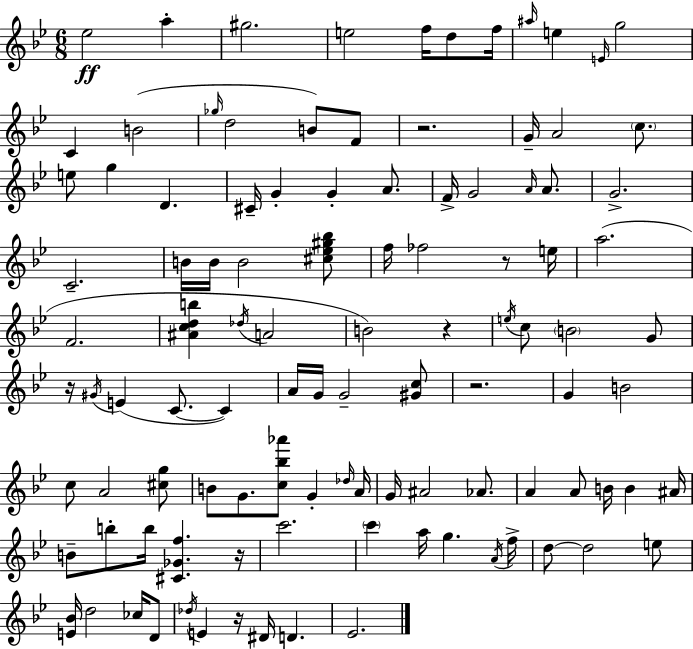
X:1
T:
M:6/8
L:1/8
K:Bb
!ff!e4 .a2 | ^g6 | =e4 f/2 d f/2 | {^a/2} =e2 {=E/2} g4 |
C2 (=B4 | {_g/2} d4 =B) F | z6 | !tenuto!G/2 A4 c3/2 |
=e g2 D3 | !tenuto!^C/2 .G2 .G2 A3/2 | !accent!F/2 G4 {A/2} A3/2 | !accent!G6 |
!tenuto!C6 | =B/2 =B/2 =B4 [^ce^g_b] | f/2 _f4 z =e/2 | (a6 |
F6 | [^Acd=b]2 {/_d/2} =A4 | =B4) z2 | {/=e/2} c =B4 G |
z/2 {/^G/2} (=E2 C3/2- C2) | A/2 G/2 !tenuto!G4 [^Gc] | z6 | G2 =B4 |
c A4 [^cg] | =B G3/2 [c_b_a'] .G2 {_d/2} =A/2 | G/2 ^A4 _A3/2 | A2 A =B/2 =B2 ^A/2 |
!tenuto!=B .=b =b/2 [^C_Gf]3 z/2 | c'6 | c'2 a/2 g3 {/A/2} !accent!f/2 | d- d4 =e |
[=EB]/2 d4 _c/2 D | {/_d/2} =E2 z/2 ^D/2 =D3 | E6 |]